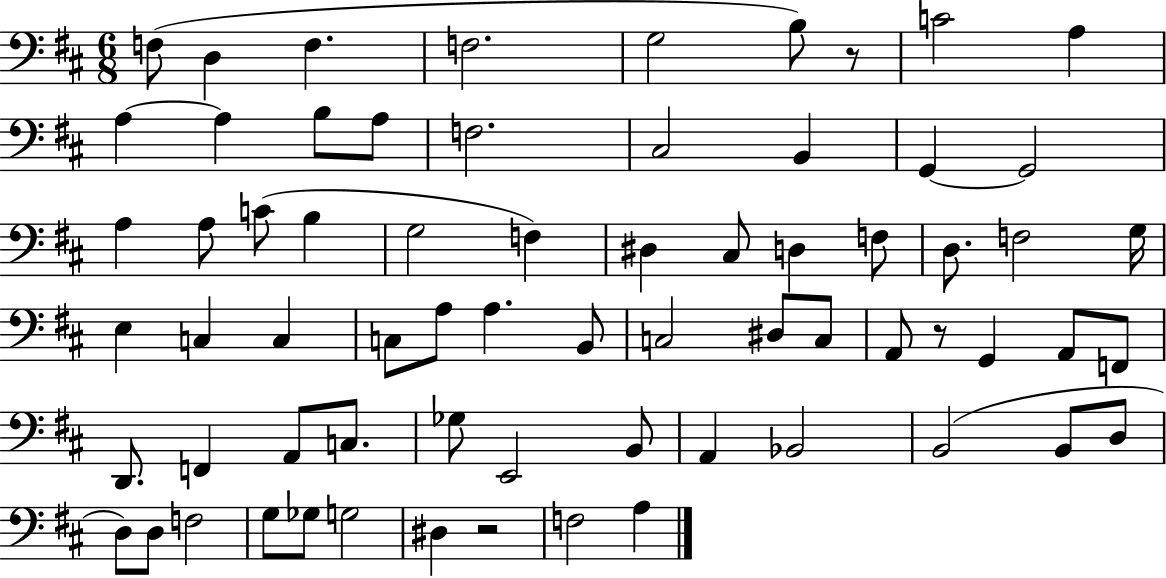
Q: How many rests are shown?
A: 3